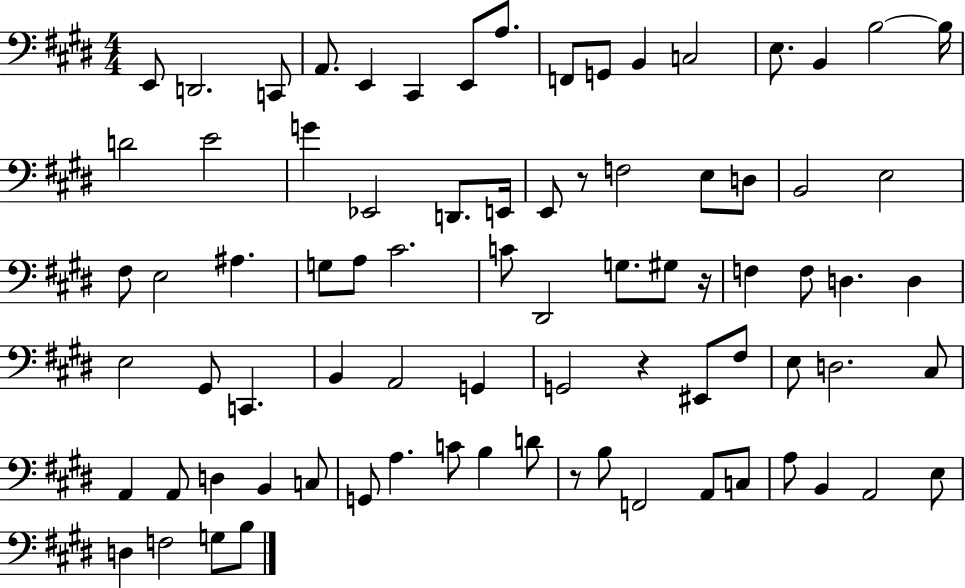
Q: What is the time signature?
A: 4/4